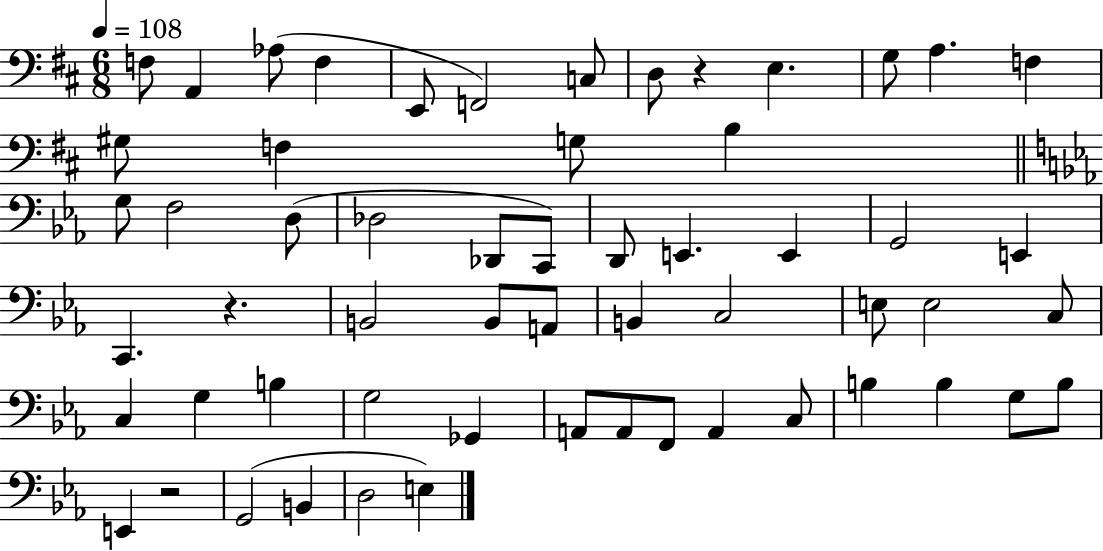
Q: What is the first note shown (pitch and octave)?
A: F3